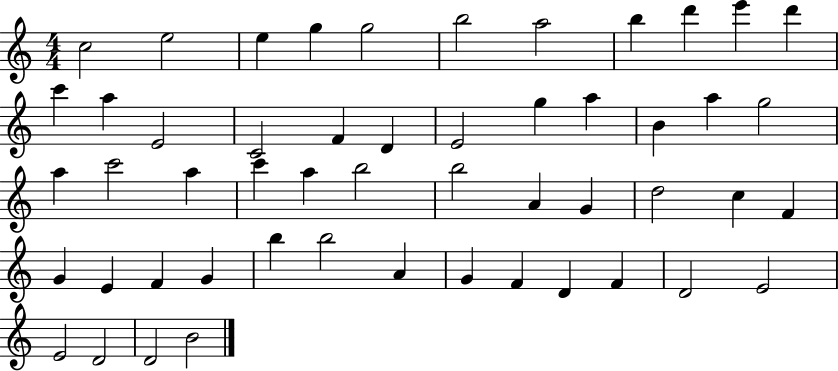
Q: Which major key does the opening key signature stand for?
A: C major